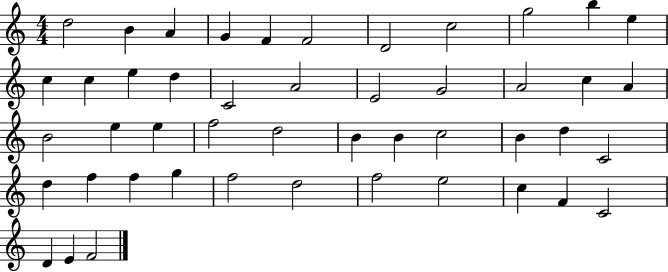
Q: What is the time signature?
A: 4/4